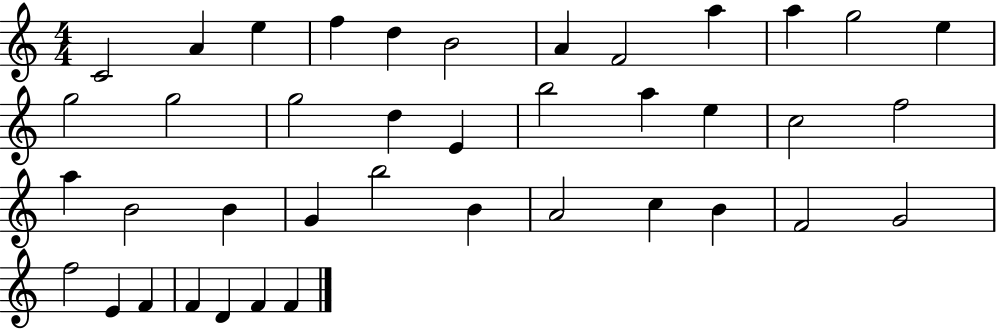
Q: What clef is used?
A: treble